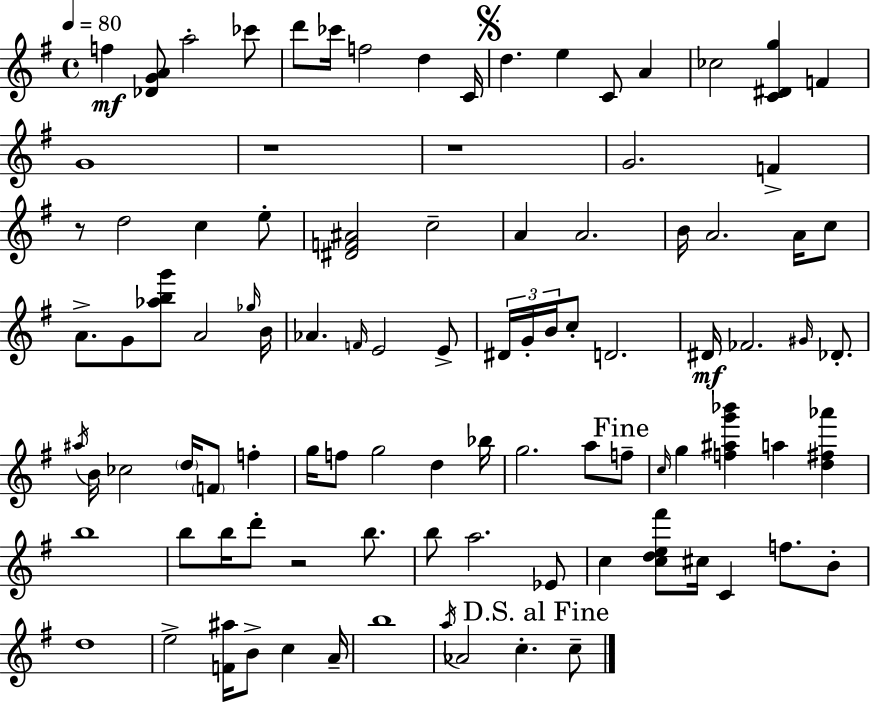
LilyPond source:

{
  \clef treble
  \time 4/4
  \defaultTimeSignature
  \key g \major
  \tempo 4 = 80
  f''4\mf <des' g' a'>8 a''2-. ces'''8 | d'''8 ces'''16 f''2 d''4 c'16 | \mark \markup { \musicglyph "scripts.segno" } d''4. e''4 c'8 a'4 | ces''2 <c' dis' g''>4 f'4 | \break g'1 | r1 | r1 | g'2. f'4-> | \break r8 d''2 c''4 e''8-. | <dis' f' ais'>2 c''2-- | a'4 a'2. | b'16 a'2. a'16 c''8 | \break a'8.-> g'8 <aes'' b'' g'''>8 a'2 \grace { ges''16 } b'16 | aes'4. \grace { f'16 } e'2 e'8-> | \tuplet 3/2 { dis'16 g'16-. b'16 } c''8-. d'2. | dis'16\mf fes'2. \grace { gis'16 } des'8.-. | \break \acciaccatura { ais''16 } b'16 ces''2 \parenthesize d''16 \parenthesize f'8 f''4-. | g''16 f''8 g''2 d''4 bes''16 | g''2. a''8 f''8-- | \once \override Score.RehearsalMark.break-visibility = #begin-of-line-invisible \once \override Score.RehearsalMark.self-alignment-X = #RIGHT \mark "Fine" \grace { c''16 } g''4 <f'' ais'' g''' bes'''>4 a''4 <d'' fis'' aes'''>4 | \break b''1 | b''8 b''16 d'''8-. r2 b''8. | b''8 a''2. ees'8 | c''4 <c'' d'' e'' fis'''>8 cis''16 c'4 f''8. b'8-. | \break d''1 | e''2-> <f' ais''>16 b'8-> c''4 a'16-- | b''1 | \acciaccatura { a''16 } aes'2 c''4.-. c''8-- | \break \once \override Score.RehearsalMark.break-visibility = #begin-of-line-invisible \once \override Score.RehearsalMark.self-alignment-X = #RIGHT \mark "D.S. al Fine" \bar "|."
}